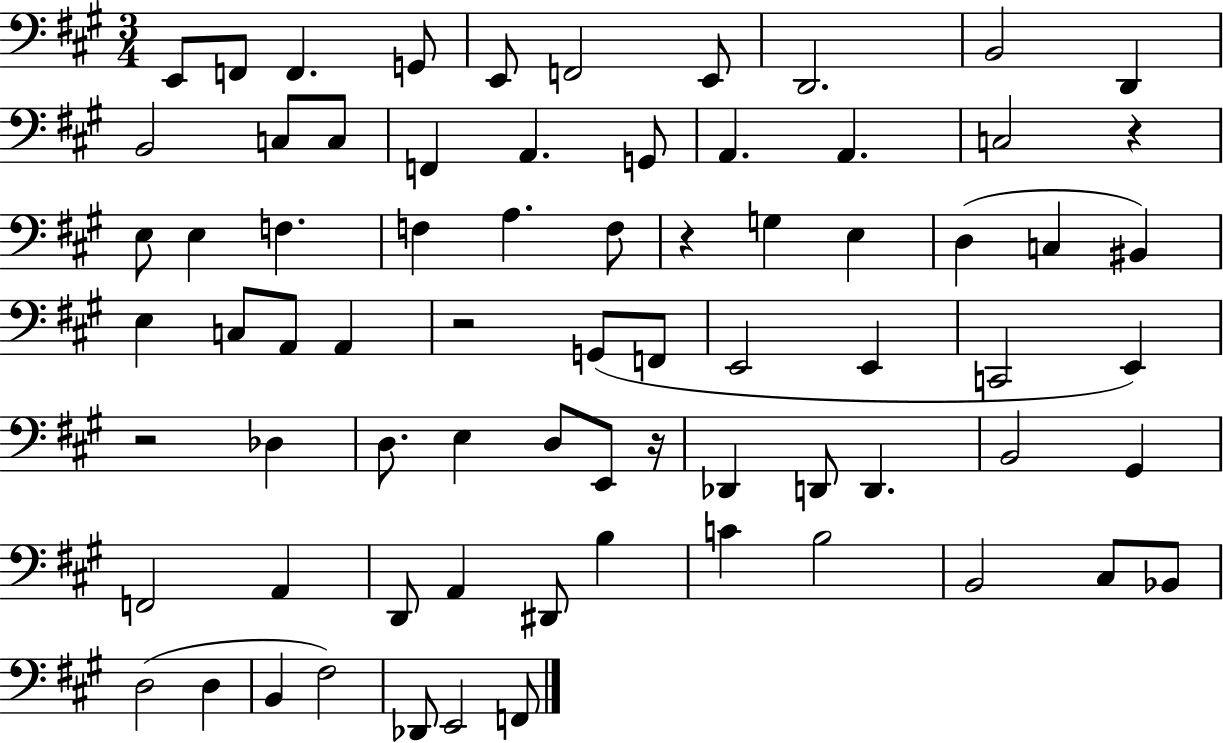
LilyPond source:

{
  \clef bass
  \numericTimeSignature
  \time 3/4
  \key a \major
  e,8 f,8 f,4. g,8 | e,8 f,2 e,8 | d,2. | b,2 d,4 | \break b,2 c8 c8 | f,4 a,4. g,8 | a,4. a,4. | c2 r4 | \break e8 e4 f4. | f4 a4. f8 | r4 g4 e4 | d4( c4 bis,4) | \break e4 c8 a,8 a,4 | r2 g,8( f,8 | e,2 e,4 | c,2 e,4) | \break r2 des4 | d8. e4 d8 e,8 r16 | des,4 d,8 d,4. | b,2 gis,4 | \break f,2 a,4 | d,8 a,4 dis,8 b4 | c'4 b2 | b,2 cis8 bes,8 | \break d2( d4 | b,4 fis2) | des,8 e,2 f,8 | \bar "|."
}